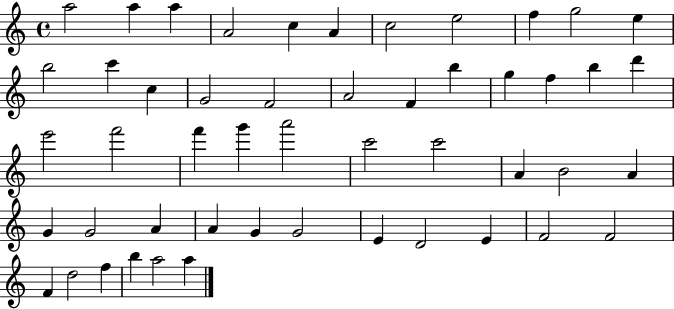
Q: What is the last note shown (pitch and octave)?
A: A5